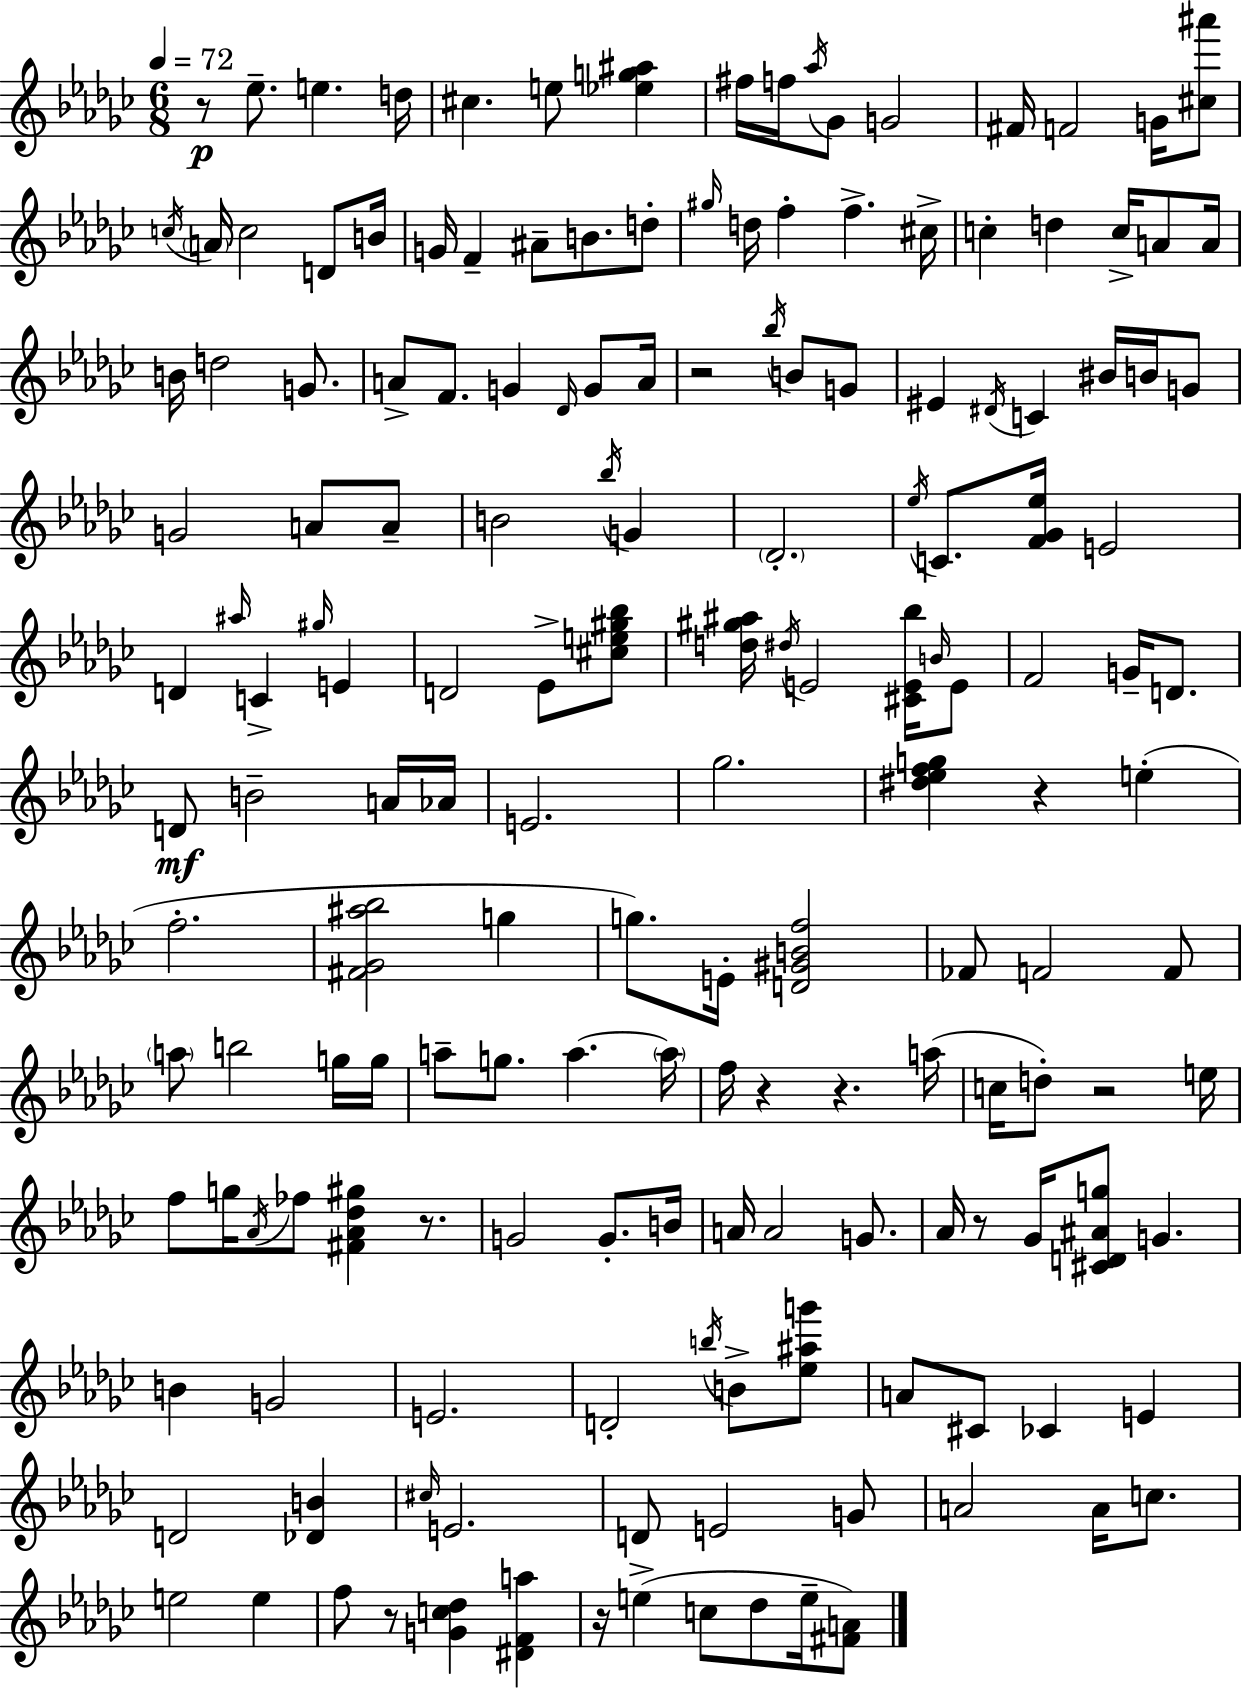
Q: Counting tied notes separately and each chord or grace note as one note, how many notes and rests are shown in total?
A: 167